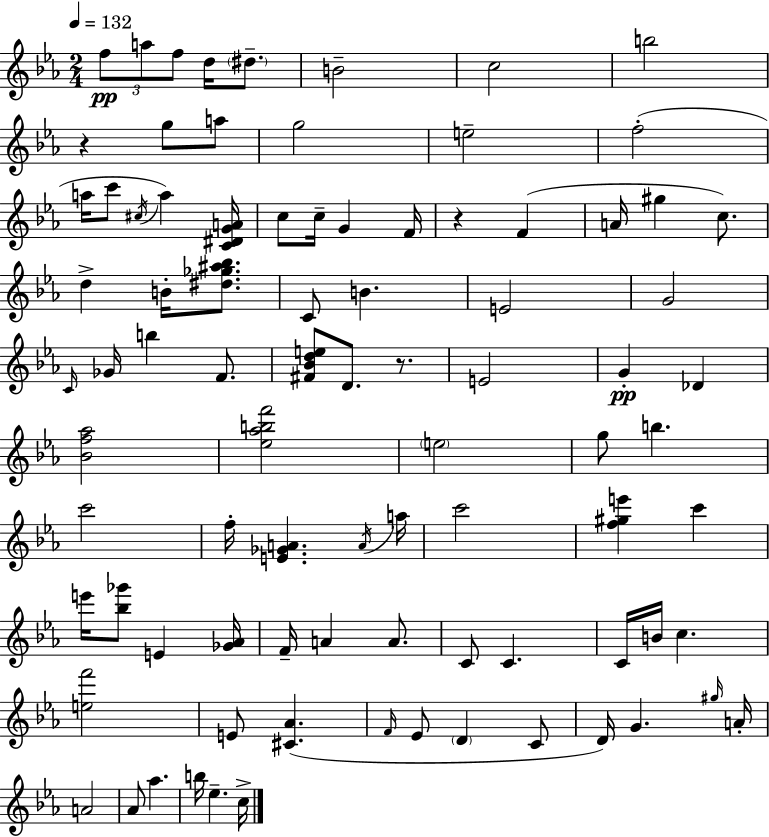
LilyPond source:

{
  \clef treble
  \numericTimeSignature
  \time 2/4
  \key c \minor
  \tempo 4 = 132
  \tuplet 3/2 { f''8\pp a''8 f''8 } d''16 \parenthesize dis''8.-- | b'2-- | c''2 | b''2 | \break r4 g''8 a''8 | g''2 | e''2-- | f''2-.( | \break a''16 c'''8 \acciaccatura { cis''16 } a''4) <c' dis' g' a'>16 | c''8 c''16-- g'4 f'16 | r4 f'4( | a'16 gis''4 c''8.) | \break d''4-> b'16-. <dis'' ges'' ais'' bes''>8. | c'8 b'4. | e'2 | g'2 | \break \grace { c'16 } ges'16 b''4 f'8. | <fis' bes' d'' e''>8 d'8. r8. | e'2 | g'4-.\pp des'4 | \break <bes' f'' aes''>2 | <ees'' aes'' b'' f'''>2 | \parenthesize e''2 | g''8 b''4. | \break c'''2 | f''16-. <e' ges' a'>4. \acciaccatura { a'16 } a''16 | c'''2 | <f'' gis'' e'''>4 c'''4 | \break e'''16 <bes'' ges'''>8 e'4 <ges' aes'>16 | f'16-- a'4 a'8. | c'8 c'4. | c'16 b'16 c''4. | \break <e'' f'''>2 | e'8 <cis' aes'>4.( | \grace { f'16 } ees'8 \parenthesize d'4 c'8 | d'16) g'4. \grace { gis''16 } a'16-. | \break a'2 | aes'8 aes''4. | b''16 ees''4.-- c''16-> | \bar "|."
}